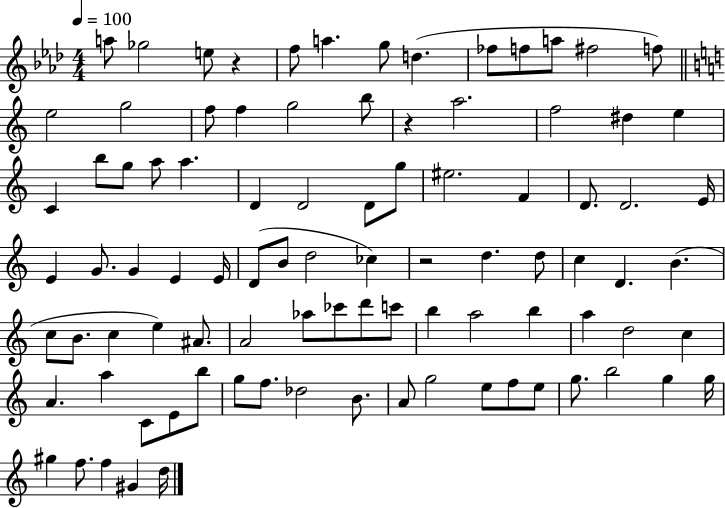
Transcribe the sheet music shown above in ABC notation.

X:1
T:
M:4/4
L:1/8
Q:1/4=100
K:Ab
=a _g4 =e z2 | f =a3 g (=d3 | _f =f =a ^f4 =f) ||
K:Am
e4 g4 | f f2 g4 b | z2 a6 | f4 ^d2 e2 |
C2 b g a a3 | D2 D4 D g | ^e6 F2 | D3/2 D6 E/2 |
E2 G3/2 G2 E2 E/2 | (D B d4 _c2) | z4 d3 d | c2 D3 (B3 |
c B3/2 c2 e2) ^A3/2 | A4 _a _c' d' =c' | b2 a4 b2 | a2 d4 c2 |
A3 a2 C E b | g f3/2 _d4 B3/2 | A g4 e f e | g3/2 b4 g2 g/2 |
^g2 f3/2 f2 ^G2 d/2 |]